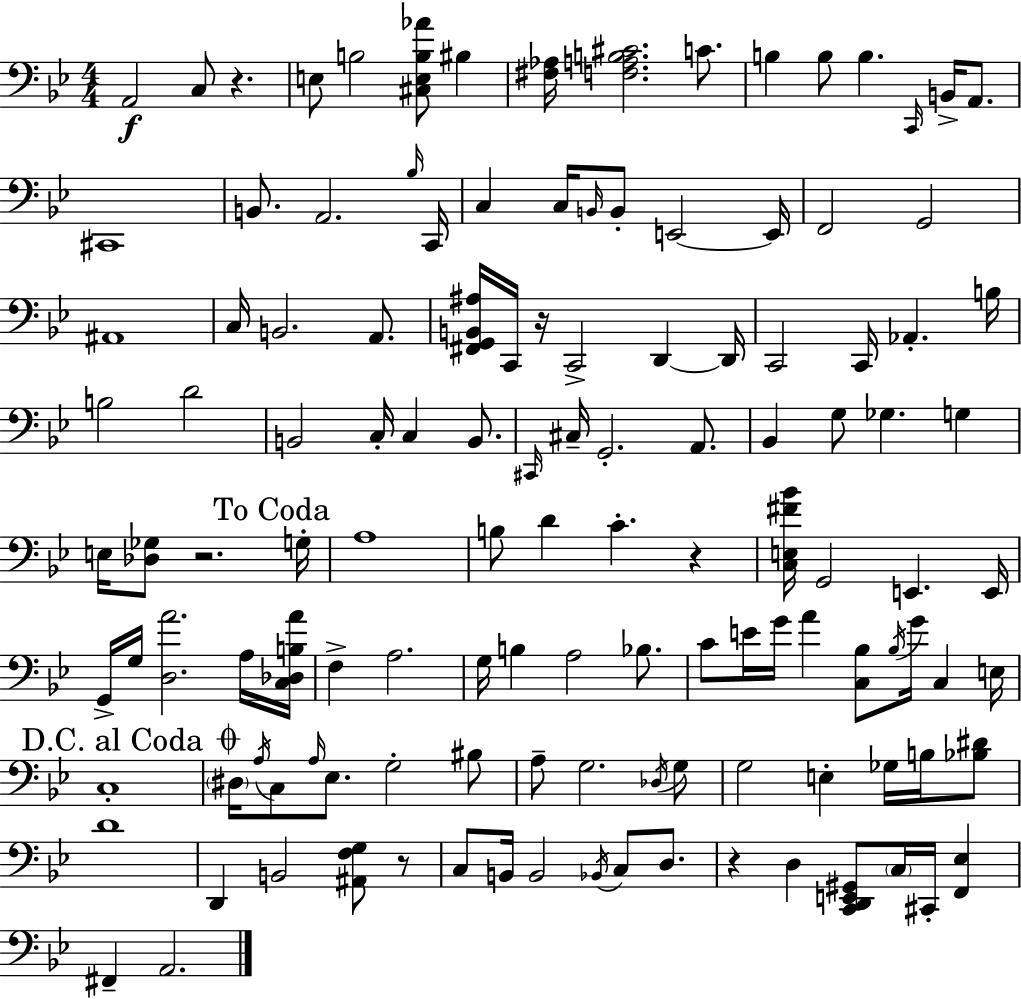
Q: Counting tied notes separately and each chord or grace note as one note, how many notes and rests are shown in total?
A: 126